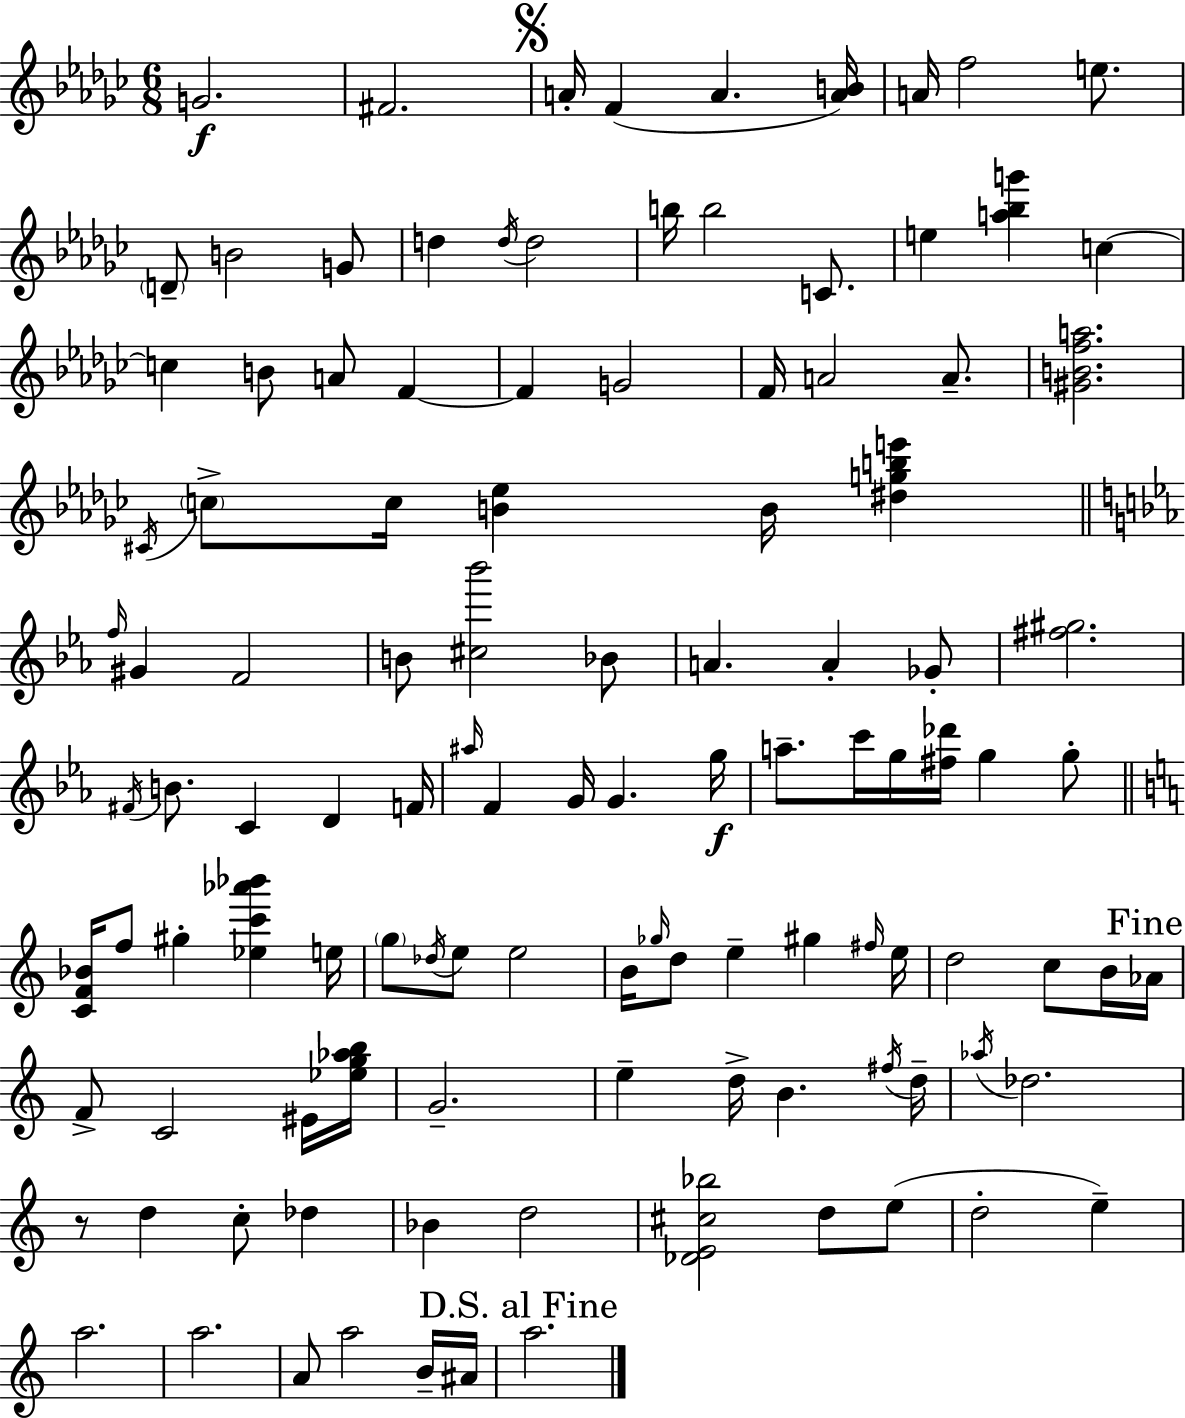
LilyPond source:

{
  \clef treble
  \numericTimeSignature
  \time 6/8
  \key ees \minor
  g'2.\f | fis'2. | \mark \markup { \musicglyph "scripts.segno" } a'16-. f'4( a'4. <a' b'>16) | a'16 f''2 e''8. | \break \parenthesize d'8-- b'2 g'8 | d''4 \acciaccatura { d''16 } d''2 | b''16 b''2 c'8. | e''4 <a'' bes'' g'''>4 c''4~ | \break c''4 b'8 a'8 f'4~ | f'4 g'2 | f'16 a'2 a'8.-- | <gis' b' f'' a''>2. | \break \acciaccatura { cis'16 } \parenthesize c''8-> c''16 <b' ees''>4 b'16 <dis'' g'' b'' e'''>4 | \bar "||" \break \key c \minor \grace { f''16 } gis'4 f'2 | b'8 <cis'' bes'''>2 bes'8 | a'4. a'4-. ges'8-. | <fis'' gis''>2. | \break \acciaccatura { fis'16 } b'8. c'4 d'4 f'16 | \grace { ais''16 } f'4 g'16 g'4. g''16\f | a''8.-- c'''16 g''16 <fis'' des'''>16 g''4 g''8-. | \bar "||" \break \key c \major <c' f' bes'>16 f''8 gis''4-. <ees'' c''' aes''' bes'''>4 e''16 | \parenthesize g''8 \acciaccatura { des''16 } e''8 e''2 | b'16 \grace { ges''16 } d''8 e''4-- gis''4 \grace { fis''16 } e''16 | d''2 c''8 b'16 aes'16 | \break \once \override Score.RehearsalMark.break-visibility = #begin-of-line-invisible \once \override Score.RehearsalMark.self-alignment-X = #RIGHT \mark "Fine" f'8-> c'2 eis'16 <ees'' g'' aes'' b''>16 | g'2.-- | e''4-- d''16-> b'4. \acciaccatura { fis''16 } d''16-- | \acciaccatura { aes''16 } des''2. | \break r8 d''4 c''8-. des''4 | bes'4 d''2 | <des' e' cis'' bes''>2 d''8 e''8( | d''2-. e''4--) | \break a''2. | a''2. | a'8 a''2 b'16-- ais'16 | a''2. | \break \once \override Score.RehearsalMark.break-visibility = #begin-of-line-invisible \once \override Score.RehearsalMark.self-alignment-X = #RIGHT \mark "D.S. al Fine" \bar "|."
}